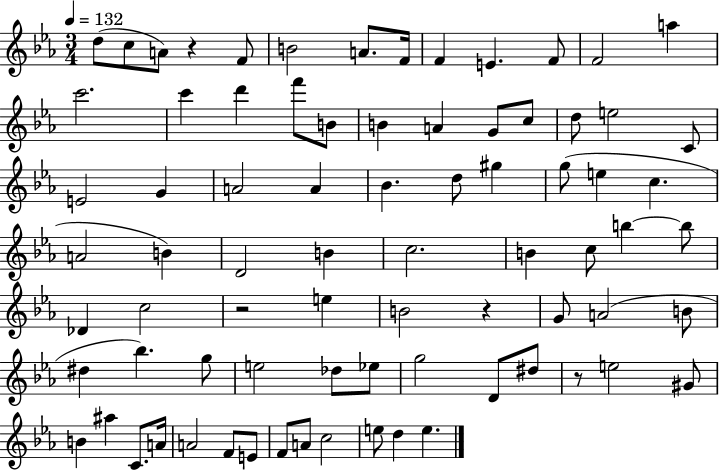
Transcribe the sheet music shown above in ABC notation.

X:1
T:
M:3/4
L:1/8
Q:1/4=132
K:Eb
(d c =A) z2 F | =B4 =A3/2 F/2 | F2 =E3 F | F4 =a2 |
c'6 | c'2 d'2 f' =B | =B2 =A2 G c | d =e4 C |
=E4 G2 | =A4 =A2 | B3 d ^g2 | (g =e2 c3 |
=A4 =B2) | D4 =B2 | c6 | =B2 c =b2- =b |
_D2 c4 | z4 =e2 | =B4 z2 | G (=A4 =B |
^d2 b3) g | =e4 _d _e | g4 D ^d | z =e4 ^G |
=B2 ^a2 C3/2 =A/2 | =A4 F =E | F =A c4 | =e d2 =e3 |]